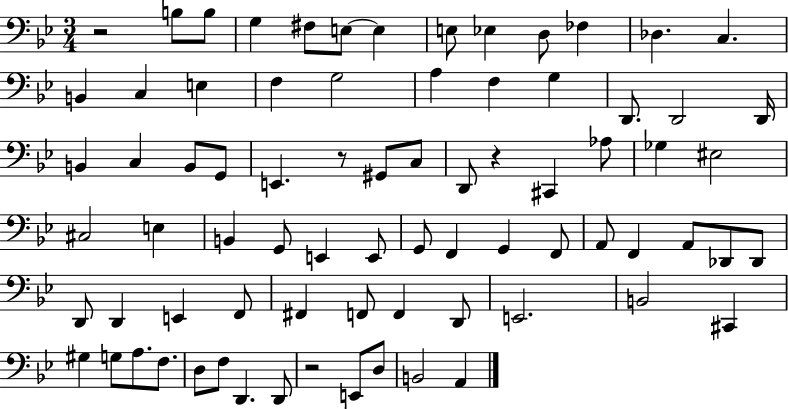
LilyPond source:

{
  \clef bass
  \numericTimeSignature
  \time 3/4
  \key bes \major
  r2 b8 b8 | g4 fis8 e8~ e4 | e8 ees4 d8 fes4 | des4. c4. | \break b,4 c4 e4 | f4 g2 | a4 f4 g4 | d,8. d,2 d,16 | \break b,4 c4 b,8 g,8 | e,4. r8 gis,8 c8 | d,8 r4 cis,4 aes8 | ges4 eis2 | \break cis2 e4 | b,4 g,8 e,4 e,8 | g,8 f,4 g,4 f,8 | a,8 f,4 a,8 des,8 des,8 | \break d,8 d,4 e,4 f,8 | fis,4 f,8 f,4 d,8 | e,2. | b,2 cis,4 | \break gis4 g8 a8. f8. | d8 f8 d,4. d,8 | r2 e,8 d8 | b,2 a,4 | \break \bar "|."
}